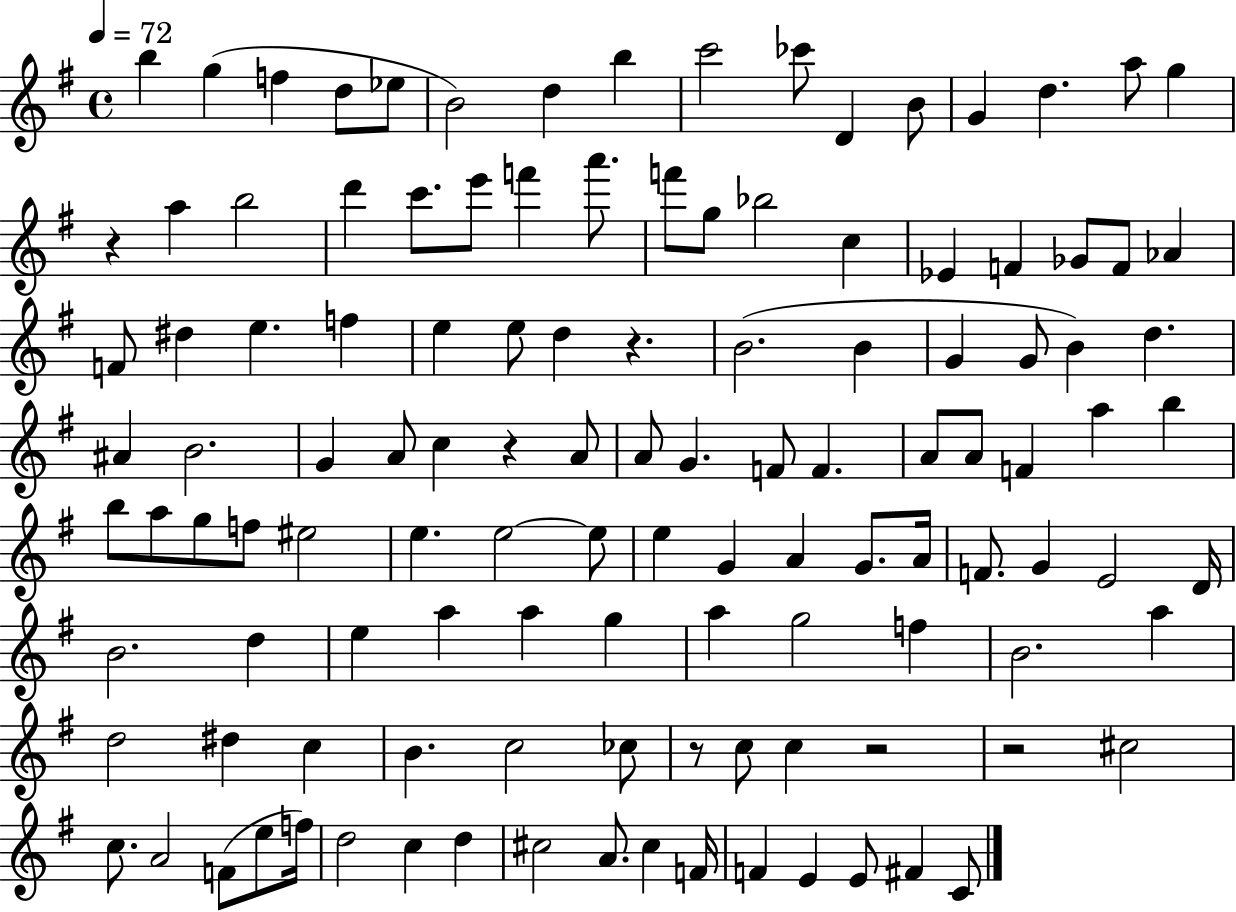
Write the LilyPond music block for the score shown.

{
  \clef treble
  \time 4/4
  \defaultTimeSignature
  \key g \major
  \tempo 4 = 72
  b''4 g''4( f''4 d''8 ees''8 | b'2) d''4 b''4 | c'''2 ces'''8 d'4 b'8 | g'4 d''4. a''8 g''4 | \break r4 a''4 b''2 | d'''4 c'''8. e'''8 f'''4 a'''8. | f'''8 g''8 bes''2 c''4 | ees'4 f'4 ges'8 f'8 aes'4 | \break f'8 dis''4 e''4. f''4 | e''4 e''8 d''4 r4. | b'2.( b'4 | g'4 g'8 b'4) d''4. | \break ais'4 b'2. | g'4 a'8 c''4 r4 a'8 | a'8 g'4. f'8 f'4. | a'8 a'8 f'4 a''4 b''4 | \break b''8 a''8 g''8 f''8 eis''2 | e''4. e''2~ e''8 | e''4 g'4 a'4 g'8. a'16 | f'8. g'4 e'2 d'16 | \break b'2. d''4 | e''4 a''4 a''4 g''4 | a''4 g''2 f''4 | b'2. a''4 | \break d''2 dis''4 c''4 | b'4. c''2 ces''8 | r8 c''8 c''4 r2 | r2 cis''2 | \break c''8. a'2 f'8( e''8 f''16) | d''2 c''4 d''4 | cis''2 a'8. cis''4 f'16 | f'4 e'4 e'8 fis'4 c'8 | \break \bar "|."
}